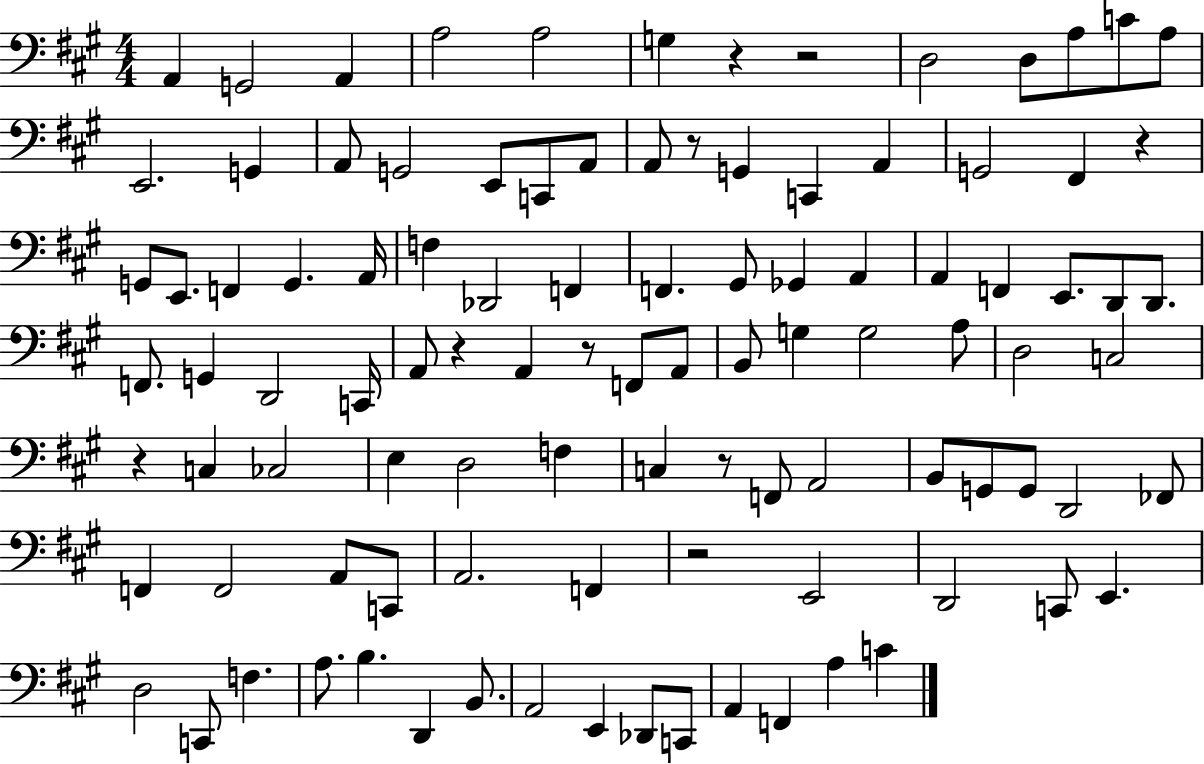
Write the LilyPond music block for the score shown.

{
  \clef bass
  \numericTimeSignature
  \time 4/4
  \key a \major
  a,4 g,2 a,4 | a2 a2 | g4 r4 r2 | d2 d8 a8 c'8 a8 | \break e,2. g,4 | a,8 g,2 e,8 c,8 a,8 | a,8 r8 g,4 c,4 a,4 | g,2 fis,4 r4 | \break g,8 e,8. f,4 g,4. a,16 | f4 des,2 f,4 | f,4. gis,8 ges,4 a,4 | a,4 f,4 e,8. d,8 d,8. | \break f,8. g,4 d,2 c,16 | a,8 r4 a,4 r8 f,8 a,8 | b,8 g4 g2 a8 | d2 c2 | \break r4 c4 ces2 | e4 d2 f4 | c4 r8 f,8 a,2 | b,8 g,8 g,8 d,2 fes,8 | \break f,4 f,2 a,8 c,8 | a,2. f,4 | r2 e,2 | d,2 c,8 e,4. | \break d2 c,8 f4. | a8. b4. d,4 b,8. | a,2 e,4 des,8 c,8 | a,4 f,4 a4 c'4 | \break \bar "|."
}